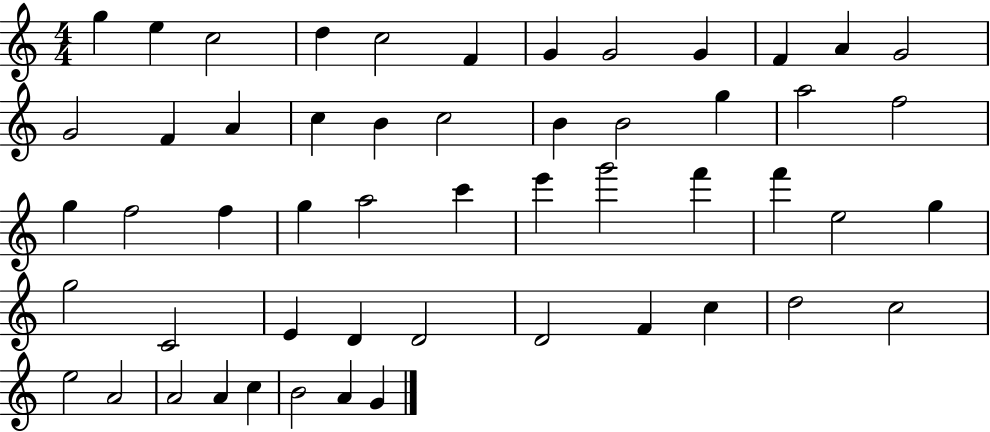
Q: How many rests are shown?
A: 0